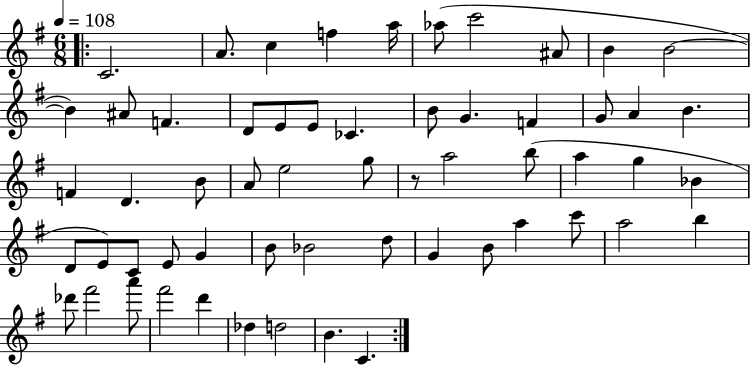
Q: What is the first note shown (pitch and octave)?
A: C4